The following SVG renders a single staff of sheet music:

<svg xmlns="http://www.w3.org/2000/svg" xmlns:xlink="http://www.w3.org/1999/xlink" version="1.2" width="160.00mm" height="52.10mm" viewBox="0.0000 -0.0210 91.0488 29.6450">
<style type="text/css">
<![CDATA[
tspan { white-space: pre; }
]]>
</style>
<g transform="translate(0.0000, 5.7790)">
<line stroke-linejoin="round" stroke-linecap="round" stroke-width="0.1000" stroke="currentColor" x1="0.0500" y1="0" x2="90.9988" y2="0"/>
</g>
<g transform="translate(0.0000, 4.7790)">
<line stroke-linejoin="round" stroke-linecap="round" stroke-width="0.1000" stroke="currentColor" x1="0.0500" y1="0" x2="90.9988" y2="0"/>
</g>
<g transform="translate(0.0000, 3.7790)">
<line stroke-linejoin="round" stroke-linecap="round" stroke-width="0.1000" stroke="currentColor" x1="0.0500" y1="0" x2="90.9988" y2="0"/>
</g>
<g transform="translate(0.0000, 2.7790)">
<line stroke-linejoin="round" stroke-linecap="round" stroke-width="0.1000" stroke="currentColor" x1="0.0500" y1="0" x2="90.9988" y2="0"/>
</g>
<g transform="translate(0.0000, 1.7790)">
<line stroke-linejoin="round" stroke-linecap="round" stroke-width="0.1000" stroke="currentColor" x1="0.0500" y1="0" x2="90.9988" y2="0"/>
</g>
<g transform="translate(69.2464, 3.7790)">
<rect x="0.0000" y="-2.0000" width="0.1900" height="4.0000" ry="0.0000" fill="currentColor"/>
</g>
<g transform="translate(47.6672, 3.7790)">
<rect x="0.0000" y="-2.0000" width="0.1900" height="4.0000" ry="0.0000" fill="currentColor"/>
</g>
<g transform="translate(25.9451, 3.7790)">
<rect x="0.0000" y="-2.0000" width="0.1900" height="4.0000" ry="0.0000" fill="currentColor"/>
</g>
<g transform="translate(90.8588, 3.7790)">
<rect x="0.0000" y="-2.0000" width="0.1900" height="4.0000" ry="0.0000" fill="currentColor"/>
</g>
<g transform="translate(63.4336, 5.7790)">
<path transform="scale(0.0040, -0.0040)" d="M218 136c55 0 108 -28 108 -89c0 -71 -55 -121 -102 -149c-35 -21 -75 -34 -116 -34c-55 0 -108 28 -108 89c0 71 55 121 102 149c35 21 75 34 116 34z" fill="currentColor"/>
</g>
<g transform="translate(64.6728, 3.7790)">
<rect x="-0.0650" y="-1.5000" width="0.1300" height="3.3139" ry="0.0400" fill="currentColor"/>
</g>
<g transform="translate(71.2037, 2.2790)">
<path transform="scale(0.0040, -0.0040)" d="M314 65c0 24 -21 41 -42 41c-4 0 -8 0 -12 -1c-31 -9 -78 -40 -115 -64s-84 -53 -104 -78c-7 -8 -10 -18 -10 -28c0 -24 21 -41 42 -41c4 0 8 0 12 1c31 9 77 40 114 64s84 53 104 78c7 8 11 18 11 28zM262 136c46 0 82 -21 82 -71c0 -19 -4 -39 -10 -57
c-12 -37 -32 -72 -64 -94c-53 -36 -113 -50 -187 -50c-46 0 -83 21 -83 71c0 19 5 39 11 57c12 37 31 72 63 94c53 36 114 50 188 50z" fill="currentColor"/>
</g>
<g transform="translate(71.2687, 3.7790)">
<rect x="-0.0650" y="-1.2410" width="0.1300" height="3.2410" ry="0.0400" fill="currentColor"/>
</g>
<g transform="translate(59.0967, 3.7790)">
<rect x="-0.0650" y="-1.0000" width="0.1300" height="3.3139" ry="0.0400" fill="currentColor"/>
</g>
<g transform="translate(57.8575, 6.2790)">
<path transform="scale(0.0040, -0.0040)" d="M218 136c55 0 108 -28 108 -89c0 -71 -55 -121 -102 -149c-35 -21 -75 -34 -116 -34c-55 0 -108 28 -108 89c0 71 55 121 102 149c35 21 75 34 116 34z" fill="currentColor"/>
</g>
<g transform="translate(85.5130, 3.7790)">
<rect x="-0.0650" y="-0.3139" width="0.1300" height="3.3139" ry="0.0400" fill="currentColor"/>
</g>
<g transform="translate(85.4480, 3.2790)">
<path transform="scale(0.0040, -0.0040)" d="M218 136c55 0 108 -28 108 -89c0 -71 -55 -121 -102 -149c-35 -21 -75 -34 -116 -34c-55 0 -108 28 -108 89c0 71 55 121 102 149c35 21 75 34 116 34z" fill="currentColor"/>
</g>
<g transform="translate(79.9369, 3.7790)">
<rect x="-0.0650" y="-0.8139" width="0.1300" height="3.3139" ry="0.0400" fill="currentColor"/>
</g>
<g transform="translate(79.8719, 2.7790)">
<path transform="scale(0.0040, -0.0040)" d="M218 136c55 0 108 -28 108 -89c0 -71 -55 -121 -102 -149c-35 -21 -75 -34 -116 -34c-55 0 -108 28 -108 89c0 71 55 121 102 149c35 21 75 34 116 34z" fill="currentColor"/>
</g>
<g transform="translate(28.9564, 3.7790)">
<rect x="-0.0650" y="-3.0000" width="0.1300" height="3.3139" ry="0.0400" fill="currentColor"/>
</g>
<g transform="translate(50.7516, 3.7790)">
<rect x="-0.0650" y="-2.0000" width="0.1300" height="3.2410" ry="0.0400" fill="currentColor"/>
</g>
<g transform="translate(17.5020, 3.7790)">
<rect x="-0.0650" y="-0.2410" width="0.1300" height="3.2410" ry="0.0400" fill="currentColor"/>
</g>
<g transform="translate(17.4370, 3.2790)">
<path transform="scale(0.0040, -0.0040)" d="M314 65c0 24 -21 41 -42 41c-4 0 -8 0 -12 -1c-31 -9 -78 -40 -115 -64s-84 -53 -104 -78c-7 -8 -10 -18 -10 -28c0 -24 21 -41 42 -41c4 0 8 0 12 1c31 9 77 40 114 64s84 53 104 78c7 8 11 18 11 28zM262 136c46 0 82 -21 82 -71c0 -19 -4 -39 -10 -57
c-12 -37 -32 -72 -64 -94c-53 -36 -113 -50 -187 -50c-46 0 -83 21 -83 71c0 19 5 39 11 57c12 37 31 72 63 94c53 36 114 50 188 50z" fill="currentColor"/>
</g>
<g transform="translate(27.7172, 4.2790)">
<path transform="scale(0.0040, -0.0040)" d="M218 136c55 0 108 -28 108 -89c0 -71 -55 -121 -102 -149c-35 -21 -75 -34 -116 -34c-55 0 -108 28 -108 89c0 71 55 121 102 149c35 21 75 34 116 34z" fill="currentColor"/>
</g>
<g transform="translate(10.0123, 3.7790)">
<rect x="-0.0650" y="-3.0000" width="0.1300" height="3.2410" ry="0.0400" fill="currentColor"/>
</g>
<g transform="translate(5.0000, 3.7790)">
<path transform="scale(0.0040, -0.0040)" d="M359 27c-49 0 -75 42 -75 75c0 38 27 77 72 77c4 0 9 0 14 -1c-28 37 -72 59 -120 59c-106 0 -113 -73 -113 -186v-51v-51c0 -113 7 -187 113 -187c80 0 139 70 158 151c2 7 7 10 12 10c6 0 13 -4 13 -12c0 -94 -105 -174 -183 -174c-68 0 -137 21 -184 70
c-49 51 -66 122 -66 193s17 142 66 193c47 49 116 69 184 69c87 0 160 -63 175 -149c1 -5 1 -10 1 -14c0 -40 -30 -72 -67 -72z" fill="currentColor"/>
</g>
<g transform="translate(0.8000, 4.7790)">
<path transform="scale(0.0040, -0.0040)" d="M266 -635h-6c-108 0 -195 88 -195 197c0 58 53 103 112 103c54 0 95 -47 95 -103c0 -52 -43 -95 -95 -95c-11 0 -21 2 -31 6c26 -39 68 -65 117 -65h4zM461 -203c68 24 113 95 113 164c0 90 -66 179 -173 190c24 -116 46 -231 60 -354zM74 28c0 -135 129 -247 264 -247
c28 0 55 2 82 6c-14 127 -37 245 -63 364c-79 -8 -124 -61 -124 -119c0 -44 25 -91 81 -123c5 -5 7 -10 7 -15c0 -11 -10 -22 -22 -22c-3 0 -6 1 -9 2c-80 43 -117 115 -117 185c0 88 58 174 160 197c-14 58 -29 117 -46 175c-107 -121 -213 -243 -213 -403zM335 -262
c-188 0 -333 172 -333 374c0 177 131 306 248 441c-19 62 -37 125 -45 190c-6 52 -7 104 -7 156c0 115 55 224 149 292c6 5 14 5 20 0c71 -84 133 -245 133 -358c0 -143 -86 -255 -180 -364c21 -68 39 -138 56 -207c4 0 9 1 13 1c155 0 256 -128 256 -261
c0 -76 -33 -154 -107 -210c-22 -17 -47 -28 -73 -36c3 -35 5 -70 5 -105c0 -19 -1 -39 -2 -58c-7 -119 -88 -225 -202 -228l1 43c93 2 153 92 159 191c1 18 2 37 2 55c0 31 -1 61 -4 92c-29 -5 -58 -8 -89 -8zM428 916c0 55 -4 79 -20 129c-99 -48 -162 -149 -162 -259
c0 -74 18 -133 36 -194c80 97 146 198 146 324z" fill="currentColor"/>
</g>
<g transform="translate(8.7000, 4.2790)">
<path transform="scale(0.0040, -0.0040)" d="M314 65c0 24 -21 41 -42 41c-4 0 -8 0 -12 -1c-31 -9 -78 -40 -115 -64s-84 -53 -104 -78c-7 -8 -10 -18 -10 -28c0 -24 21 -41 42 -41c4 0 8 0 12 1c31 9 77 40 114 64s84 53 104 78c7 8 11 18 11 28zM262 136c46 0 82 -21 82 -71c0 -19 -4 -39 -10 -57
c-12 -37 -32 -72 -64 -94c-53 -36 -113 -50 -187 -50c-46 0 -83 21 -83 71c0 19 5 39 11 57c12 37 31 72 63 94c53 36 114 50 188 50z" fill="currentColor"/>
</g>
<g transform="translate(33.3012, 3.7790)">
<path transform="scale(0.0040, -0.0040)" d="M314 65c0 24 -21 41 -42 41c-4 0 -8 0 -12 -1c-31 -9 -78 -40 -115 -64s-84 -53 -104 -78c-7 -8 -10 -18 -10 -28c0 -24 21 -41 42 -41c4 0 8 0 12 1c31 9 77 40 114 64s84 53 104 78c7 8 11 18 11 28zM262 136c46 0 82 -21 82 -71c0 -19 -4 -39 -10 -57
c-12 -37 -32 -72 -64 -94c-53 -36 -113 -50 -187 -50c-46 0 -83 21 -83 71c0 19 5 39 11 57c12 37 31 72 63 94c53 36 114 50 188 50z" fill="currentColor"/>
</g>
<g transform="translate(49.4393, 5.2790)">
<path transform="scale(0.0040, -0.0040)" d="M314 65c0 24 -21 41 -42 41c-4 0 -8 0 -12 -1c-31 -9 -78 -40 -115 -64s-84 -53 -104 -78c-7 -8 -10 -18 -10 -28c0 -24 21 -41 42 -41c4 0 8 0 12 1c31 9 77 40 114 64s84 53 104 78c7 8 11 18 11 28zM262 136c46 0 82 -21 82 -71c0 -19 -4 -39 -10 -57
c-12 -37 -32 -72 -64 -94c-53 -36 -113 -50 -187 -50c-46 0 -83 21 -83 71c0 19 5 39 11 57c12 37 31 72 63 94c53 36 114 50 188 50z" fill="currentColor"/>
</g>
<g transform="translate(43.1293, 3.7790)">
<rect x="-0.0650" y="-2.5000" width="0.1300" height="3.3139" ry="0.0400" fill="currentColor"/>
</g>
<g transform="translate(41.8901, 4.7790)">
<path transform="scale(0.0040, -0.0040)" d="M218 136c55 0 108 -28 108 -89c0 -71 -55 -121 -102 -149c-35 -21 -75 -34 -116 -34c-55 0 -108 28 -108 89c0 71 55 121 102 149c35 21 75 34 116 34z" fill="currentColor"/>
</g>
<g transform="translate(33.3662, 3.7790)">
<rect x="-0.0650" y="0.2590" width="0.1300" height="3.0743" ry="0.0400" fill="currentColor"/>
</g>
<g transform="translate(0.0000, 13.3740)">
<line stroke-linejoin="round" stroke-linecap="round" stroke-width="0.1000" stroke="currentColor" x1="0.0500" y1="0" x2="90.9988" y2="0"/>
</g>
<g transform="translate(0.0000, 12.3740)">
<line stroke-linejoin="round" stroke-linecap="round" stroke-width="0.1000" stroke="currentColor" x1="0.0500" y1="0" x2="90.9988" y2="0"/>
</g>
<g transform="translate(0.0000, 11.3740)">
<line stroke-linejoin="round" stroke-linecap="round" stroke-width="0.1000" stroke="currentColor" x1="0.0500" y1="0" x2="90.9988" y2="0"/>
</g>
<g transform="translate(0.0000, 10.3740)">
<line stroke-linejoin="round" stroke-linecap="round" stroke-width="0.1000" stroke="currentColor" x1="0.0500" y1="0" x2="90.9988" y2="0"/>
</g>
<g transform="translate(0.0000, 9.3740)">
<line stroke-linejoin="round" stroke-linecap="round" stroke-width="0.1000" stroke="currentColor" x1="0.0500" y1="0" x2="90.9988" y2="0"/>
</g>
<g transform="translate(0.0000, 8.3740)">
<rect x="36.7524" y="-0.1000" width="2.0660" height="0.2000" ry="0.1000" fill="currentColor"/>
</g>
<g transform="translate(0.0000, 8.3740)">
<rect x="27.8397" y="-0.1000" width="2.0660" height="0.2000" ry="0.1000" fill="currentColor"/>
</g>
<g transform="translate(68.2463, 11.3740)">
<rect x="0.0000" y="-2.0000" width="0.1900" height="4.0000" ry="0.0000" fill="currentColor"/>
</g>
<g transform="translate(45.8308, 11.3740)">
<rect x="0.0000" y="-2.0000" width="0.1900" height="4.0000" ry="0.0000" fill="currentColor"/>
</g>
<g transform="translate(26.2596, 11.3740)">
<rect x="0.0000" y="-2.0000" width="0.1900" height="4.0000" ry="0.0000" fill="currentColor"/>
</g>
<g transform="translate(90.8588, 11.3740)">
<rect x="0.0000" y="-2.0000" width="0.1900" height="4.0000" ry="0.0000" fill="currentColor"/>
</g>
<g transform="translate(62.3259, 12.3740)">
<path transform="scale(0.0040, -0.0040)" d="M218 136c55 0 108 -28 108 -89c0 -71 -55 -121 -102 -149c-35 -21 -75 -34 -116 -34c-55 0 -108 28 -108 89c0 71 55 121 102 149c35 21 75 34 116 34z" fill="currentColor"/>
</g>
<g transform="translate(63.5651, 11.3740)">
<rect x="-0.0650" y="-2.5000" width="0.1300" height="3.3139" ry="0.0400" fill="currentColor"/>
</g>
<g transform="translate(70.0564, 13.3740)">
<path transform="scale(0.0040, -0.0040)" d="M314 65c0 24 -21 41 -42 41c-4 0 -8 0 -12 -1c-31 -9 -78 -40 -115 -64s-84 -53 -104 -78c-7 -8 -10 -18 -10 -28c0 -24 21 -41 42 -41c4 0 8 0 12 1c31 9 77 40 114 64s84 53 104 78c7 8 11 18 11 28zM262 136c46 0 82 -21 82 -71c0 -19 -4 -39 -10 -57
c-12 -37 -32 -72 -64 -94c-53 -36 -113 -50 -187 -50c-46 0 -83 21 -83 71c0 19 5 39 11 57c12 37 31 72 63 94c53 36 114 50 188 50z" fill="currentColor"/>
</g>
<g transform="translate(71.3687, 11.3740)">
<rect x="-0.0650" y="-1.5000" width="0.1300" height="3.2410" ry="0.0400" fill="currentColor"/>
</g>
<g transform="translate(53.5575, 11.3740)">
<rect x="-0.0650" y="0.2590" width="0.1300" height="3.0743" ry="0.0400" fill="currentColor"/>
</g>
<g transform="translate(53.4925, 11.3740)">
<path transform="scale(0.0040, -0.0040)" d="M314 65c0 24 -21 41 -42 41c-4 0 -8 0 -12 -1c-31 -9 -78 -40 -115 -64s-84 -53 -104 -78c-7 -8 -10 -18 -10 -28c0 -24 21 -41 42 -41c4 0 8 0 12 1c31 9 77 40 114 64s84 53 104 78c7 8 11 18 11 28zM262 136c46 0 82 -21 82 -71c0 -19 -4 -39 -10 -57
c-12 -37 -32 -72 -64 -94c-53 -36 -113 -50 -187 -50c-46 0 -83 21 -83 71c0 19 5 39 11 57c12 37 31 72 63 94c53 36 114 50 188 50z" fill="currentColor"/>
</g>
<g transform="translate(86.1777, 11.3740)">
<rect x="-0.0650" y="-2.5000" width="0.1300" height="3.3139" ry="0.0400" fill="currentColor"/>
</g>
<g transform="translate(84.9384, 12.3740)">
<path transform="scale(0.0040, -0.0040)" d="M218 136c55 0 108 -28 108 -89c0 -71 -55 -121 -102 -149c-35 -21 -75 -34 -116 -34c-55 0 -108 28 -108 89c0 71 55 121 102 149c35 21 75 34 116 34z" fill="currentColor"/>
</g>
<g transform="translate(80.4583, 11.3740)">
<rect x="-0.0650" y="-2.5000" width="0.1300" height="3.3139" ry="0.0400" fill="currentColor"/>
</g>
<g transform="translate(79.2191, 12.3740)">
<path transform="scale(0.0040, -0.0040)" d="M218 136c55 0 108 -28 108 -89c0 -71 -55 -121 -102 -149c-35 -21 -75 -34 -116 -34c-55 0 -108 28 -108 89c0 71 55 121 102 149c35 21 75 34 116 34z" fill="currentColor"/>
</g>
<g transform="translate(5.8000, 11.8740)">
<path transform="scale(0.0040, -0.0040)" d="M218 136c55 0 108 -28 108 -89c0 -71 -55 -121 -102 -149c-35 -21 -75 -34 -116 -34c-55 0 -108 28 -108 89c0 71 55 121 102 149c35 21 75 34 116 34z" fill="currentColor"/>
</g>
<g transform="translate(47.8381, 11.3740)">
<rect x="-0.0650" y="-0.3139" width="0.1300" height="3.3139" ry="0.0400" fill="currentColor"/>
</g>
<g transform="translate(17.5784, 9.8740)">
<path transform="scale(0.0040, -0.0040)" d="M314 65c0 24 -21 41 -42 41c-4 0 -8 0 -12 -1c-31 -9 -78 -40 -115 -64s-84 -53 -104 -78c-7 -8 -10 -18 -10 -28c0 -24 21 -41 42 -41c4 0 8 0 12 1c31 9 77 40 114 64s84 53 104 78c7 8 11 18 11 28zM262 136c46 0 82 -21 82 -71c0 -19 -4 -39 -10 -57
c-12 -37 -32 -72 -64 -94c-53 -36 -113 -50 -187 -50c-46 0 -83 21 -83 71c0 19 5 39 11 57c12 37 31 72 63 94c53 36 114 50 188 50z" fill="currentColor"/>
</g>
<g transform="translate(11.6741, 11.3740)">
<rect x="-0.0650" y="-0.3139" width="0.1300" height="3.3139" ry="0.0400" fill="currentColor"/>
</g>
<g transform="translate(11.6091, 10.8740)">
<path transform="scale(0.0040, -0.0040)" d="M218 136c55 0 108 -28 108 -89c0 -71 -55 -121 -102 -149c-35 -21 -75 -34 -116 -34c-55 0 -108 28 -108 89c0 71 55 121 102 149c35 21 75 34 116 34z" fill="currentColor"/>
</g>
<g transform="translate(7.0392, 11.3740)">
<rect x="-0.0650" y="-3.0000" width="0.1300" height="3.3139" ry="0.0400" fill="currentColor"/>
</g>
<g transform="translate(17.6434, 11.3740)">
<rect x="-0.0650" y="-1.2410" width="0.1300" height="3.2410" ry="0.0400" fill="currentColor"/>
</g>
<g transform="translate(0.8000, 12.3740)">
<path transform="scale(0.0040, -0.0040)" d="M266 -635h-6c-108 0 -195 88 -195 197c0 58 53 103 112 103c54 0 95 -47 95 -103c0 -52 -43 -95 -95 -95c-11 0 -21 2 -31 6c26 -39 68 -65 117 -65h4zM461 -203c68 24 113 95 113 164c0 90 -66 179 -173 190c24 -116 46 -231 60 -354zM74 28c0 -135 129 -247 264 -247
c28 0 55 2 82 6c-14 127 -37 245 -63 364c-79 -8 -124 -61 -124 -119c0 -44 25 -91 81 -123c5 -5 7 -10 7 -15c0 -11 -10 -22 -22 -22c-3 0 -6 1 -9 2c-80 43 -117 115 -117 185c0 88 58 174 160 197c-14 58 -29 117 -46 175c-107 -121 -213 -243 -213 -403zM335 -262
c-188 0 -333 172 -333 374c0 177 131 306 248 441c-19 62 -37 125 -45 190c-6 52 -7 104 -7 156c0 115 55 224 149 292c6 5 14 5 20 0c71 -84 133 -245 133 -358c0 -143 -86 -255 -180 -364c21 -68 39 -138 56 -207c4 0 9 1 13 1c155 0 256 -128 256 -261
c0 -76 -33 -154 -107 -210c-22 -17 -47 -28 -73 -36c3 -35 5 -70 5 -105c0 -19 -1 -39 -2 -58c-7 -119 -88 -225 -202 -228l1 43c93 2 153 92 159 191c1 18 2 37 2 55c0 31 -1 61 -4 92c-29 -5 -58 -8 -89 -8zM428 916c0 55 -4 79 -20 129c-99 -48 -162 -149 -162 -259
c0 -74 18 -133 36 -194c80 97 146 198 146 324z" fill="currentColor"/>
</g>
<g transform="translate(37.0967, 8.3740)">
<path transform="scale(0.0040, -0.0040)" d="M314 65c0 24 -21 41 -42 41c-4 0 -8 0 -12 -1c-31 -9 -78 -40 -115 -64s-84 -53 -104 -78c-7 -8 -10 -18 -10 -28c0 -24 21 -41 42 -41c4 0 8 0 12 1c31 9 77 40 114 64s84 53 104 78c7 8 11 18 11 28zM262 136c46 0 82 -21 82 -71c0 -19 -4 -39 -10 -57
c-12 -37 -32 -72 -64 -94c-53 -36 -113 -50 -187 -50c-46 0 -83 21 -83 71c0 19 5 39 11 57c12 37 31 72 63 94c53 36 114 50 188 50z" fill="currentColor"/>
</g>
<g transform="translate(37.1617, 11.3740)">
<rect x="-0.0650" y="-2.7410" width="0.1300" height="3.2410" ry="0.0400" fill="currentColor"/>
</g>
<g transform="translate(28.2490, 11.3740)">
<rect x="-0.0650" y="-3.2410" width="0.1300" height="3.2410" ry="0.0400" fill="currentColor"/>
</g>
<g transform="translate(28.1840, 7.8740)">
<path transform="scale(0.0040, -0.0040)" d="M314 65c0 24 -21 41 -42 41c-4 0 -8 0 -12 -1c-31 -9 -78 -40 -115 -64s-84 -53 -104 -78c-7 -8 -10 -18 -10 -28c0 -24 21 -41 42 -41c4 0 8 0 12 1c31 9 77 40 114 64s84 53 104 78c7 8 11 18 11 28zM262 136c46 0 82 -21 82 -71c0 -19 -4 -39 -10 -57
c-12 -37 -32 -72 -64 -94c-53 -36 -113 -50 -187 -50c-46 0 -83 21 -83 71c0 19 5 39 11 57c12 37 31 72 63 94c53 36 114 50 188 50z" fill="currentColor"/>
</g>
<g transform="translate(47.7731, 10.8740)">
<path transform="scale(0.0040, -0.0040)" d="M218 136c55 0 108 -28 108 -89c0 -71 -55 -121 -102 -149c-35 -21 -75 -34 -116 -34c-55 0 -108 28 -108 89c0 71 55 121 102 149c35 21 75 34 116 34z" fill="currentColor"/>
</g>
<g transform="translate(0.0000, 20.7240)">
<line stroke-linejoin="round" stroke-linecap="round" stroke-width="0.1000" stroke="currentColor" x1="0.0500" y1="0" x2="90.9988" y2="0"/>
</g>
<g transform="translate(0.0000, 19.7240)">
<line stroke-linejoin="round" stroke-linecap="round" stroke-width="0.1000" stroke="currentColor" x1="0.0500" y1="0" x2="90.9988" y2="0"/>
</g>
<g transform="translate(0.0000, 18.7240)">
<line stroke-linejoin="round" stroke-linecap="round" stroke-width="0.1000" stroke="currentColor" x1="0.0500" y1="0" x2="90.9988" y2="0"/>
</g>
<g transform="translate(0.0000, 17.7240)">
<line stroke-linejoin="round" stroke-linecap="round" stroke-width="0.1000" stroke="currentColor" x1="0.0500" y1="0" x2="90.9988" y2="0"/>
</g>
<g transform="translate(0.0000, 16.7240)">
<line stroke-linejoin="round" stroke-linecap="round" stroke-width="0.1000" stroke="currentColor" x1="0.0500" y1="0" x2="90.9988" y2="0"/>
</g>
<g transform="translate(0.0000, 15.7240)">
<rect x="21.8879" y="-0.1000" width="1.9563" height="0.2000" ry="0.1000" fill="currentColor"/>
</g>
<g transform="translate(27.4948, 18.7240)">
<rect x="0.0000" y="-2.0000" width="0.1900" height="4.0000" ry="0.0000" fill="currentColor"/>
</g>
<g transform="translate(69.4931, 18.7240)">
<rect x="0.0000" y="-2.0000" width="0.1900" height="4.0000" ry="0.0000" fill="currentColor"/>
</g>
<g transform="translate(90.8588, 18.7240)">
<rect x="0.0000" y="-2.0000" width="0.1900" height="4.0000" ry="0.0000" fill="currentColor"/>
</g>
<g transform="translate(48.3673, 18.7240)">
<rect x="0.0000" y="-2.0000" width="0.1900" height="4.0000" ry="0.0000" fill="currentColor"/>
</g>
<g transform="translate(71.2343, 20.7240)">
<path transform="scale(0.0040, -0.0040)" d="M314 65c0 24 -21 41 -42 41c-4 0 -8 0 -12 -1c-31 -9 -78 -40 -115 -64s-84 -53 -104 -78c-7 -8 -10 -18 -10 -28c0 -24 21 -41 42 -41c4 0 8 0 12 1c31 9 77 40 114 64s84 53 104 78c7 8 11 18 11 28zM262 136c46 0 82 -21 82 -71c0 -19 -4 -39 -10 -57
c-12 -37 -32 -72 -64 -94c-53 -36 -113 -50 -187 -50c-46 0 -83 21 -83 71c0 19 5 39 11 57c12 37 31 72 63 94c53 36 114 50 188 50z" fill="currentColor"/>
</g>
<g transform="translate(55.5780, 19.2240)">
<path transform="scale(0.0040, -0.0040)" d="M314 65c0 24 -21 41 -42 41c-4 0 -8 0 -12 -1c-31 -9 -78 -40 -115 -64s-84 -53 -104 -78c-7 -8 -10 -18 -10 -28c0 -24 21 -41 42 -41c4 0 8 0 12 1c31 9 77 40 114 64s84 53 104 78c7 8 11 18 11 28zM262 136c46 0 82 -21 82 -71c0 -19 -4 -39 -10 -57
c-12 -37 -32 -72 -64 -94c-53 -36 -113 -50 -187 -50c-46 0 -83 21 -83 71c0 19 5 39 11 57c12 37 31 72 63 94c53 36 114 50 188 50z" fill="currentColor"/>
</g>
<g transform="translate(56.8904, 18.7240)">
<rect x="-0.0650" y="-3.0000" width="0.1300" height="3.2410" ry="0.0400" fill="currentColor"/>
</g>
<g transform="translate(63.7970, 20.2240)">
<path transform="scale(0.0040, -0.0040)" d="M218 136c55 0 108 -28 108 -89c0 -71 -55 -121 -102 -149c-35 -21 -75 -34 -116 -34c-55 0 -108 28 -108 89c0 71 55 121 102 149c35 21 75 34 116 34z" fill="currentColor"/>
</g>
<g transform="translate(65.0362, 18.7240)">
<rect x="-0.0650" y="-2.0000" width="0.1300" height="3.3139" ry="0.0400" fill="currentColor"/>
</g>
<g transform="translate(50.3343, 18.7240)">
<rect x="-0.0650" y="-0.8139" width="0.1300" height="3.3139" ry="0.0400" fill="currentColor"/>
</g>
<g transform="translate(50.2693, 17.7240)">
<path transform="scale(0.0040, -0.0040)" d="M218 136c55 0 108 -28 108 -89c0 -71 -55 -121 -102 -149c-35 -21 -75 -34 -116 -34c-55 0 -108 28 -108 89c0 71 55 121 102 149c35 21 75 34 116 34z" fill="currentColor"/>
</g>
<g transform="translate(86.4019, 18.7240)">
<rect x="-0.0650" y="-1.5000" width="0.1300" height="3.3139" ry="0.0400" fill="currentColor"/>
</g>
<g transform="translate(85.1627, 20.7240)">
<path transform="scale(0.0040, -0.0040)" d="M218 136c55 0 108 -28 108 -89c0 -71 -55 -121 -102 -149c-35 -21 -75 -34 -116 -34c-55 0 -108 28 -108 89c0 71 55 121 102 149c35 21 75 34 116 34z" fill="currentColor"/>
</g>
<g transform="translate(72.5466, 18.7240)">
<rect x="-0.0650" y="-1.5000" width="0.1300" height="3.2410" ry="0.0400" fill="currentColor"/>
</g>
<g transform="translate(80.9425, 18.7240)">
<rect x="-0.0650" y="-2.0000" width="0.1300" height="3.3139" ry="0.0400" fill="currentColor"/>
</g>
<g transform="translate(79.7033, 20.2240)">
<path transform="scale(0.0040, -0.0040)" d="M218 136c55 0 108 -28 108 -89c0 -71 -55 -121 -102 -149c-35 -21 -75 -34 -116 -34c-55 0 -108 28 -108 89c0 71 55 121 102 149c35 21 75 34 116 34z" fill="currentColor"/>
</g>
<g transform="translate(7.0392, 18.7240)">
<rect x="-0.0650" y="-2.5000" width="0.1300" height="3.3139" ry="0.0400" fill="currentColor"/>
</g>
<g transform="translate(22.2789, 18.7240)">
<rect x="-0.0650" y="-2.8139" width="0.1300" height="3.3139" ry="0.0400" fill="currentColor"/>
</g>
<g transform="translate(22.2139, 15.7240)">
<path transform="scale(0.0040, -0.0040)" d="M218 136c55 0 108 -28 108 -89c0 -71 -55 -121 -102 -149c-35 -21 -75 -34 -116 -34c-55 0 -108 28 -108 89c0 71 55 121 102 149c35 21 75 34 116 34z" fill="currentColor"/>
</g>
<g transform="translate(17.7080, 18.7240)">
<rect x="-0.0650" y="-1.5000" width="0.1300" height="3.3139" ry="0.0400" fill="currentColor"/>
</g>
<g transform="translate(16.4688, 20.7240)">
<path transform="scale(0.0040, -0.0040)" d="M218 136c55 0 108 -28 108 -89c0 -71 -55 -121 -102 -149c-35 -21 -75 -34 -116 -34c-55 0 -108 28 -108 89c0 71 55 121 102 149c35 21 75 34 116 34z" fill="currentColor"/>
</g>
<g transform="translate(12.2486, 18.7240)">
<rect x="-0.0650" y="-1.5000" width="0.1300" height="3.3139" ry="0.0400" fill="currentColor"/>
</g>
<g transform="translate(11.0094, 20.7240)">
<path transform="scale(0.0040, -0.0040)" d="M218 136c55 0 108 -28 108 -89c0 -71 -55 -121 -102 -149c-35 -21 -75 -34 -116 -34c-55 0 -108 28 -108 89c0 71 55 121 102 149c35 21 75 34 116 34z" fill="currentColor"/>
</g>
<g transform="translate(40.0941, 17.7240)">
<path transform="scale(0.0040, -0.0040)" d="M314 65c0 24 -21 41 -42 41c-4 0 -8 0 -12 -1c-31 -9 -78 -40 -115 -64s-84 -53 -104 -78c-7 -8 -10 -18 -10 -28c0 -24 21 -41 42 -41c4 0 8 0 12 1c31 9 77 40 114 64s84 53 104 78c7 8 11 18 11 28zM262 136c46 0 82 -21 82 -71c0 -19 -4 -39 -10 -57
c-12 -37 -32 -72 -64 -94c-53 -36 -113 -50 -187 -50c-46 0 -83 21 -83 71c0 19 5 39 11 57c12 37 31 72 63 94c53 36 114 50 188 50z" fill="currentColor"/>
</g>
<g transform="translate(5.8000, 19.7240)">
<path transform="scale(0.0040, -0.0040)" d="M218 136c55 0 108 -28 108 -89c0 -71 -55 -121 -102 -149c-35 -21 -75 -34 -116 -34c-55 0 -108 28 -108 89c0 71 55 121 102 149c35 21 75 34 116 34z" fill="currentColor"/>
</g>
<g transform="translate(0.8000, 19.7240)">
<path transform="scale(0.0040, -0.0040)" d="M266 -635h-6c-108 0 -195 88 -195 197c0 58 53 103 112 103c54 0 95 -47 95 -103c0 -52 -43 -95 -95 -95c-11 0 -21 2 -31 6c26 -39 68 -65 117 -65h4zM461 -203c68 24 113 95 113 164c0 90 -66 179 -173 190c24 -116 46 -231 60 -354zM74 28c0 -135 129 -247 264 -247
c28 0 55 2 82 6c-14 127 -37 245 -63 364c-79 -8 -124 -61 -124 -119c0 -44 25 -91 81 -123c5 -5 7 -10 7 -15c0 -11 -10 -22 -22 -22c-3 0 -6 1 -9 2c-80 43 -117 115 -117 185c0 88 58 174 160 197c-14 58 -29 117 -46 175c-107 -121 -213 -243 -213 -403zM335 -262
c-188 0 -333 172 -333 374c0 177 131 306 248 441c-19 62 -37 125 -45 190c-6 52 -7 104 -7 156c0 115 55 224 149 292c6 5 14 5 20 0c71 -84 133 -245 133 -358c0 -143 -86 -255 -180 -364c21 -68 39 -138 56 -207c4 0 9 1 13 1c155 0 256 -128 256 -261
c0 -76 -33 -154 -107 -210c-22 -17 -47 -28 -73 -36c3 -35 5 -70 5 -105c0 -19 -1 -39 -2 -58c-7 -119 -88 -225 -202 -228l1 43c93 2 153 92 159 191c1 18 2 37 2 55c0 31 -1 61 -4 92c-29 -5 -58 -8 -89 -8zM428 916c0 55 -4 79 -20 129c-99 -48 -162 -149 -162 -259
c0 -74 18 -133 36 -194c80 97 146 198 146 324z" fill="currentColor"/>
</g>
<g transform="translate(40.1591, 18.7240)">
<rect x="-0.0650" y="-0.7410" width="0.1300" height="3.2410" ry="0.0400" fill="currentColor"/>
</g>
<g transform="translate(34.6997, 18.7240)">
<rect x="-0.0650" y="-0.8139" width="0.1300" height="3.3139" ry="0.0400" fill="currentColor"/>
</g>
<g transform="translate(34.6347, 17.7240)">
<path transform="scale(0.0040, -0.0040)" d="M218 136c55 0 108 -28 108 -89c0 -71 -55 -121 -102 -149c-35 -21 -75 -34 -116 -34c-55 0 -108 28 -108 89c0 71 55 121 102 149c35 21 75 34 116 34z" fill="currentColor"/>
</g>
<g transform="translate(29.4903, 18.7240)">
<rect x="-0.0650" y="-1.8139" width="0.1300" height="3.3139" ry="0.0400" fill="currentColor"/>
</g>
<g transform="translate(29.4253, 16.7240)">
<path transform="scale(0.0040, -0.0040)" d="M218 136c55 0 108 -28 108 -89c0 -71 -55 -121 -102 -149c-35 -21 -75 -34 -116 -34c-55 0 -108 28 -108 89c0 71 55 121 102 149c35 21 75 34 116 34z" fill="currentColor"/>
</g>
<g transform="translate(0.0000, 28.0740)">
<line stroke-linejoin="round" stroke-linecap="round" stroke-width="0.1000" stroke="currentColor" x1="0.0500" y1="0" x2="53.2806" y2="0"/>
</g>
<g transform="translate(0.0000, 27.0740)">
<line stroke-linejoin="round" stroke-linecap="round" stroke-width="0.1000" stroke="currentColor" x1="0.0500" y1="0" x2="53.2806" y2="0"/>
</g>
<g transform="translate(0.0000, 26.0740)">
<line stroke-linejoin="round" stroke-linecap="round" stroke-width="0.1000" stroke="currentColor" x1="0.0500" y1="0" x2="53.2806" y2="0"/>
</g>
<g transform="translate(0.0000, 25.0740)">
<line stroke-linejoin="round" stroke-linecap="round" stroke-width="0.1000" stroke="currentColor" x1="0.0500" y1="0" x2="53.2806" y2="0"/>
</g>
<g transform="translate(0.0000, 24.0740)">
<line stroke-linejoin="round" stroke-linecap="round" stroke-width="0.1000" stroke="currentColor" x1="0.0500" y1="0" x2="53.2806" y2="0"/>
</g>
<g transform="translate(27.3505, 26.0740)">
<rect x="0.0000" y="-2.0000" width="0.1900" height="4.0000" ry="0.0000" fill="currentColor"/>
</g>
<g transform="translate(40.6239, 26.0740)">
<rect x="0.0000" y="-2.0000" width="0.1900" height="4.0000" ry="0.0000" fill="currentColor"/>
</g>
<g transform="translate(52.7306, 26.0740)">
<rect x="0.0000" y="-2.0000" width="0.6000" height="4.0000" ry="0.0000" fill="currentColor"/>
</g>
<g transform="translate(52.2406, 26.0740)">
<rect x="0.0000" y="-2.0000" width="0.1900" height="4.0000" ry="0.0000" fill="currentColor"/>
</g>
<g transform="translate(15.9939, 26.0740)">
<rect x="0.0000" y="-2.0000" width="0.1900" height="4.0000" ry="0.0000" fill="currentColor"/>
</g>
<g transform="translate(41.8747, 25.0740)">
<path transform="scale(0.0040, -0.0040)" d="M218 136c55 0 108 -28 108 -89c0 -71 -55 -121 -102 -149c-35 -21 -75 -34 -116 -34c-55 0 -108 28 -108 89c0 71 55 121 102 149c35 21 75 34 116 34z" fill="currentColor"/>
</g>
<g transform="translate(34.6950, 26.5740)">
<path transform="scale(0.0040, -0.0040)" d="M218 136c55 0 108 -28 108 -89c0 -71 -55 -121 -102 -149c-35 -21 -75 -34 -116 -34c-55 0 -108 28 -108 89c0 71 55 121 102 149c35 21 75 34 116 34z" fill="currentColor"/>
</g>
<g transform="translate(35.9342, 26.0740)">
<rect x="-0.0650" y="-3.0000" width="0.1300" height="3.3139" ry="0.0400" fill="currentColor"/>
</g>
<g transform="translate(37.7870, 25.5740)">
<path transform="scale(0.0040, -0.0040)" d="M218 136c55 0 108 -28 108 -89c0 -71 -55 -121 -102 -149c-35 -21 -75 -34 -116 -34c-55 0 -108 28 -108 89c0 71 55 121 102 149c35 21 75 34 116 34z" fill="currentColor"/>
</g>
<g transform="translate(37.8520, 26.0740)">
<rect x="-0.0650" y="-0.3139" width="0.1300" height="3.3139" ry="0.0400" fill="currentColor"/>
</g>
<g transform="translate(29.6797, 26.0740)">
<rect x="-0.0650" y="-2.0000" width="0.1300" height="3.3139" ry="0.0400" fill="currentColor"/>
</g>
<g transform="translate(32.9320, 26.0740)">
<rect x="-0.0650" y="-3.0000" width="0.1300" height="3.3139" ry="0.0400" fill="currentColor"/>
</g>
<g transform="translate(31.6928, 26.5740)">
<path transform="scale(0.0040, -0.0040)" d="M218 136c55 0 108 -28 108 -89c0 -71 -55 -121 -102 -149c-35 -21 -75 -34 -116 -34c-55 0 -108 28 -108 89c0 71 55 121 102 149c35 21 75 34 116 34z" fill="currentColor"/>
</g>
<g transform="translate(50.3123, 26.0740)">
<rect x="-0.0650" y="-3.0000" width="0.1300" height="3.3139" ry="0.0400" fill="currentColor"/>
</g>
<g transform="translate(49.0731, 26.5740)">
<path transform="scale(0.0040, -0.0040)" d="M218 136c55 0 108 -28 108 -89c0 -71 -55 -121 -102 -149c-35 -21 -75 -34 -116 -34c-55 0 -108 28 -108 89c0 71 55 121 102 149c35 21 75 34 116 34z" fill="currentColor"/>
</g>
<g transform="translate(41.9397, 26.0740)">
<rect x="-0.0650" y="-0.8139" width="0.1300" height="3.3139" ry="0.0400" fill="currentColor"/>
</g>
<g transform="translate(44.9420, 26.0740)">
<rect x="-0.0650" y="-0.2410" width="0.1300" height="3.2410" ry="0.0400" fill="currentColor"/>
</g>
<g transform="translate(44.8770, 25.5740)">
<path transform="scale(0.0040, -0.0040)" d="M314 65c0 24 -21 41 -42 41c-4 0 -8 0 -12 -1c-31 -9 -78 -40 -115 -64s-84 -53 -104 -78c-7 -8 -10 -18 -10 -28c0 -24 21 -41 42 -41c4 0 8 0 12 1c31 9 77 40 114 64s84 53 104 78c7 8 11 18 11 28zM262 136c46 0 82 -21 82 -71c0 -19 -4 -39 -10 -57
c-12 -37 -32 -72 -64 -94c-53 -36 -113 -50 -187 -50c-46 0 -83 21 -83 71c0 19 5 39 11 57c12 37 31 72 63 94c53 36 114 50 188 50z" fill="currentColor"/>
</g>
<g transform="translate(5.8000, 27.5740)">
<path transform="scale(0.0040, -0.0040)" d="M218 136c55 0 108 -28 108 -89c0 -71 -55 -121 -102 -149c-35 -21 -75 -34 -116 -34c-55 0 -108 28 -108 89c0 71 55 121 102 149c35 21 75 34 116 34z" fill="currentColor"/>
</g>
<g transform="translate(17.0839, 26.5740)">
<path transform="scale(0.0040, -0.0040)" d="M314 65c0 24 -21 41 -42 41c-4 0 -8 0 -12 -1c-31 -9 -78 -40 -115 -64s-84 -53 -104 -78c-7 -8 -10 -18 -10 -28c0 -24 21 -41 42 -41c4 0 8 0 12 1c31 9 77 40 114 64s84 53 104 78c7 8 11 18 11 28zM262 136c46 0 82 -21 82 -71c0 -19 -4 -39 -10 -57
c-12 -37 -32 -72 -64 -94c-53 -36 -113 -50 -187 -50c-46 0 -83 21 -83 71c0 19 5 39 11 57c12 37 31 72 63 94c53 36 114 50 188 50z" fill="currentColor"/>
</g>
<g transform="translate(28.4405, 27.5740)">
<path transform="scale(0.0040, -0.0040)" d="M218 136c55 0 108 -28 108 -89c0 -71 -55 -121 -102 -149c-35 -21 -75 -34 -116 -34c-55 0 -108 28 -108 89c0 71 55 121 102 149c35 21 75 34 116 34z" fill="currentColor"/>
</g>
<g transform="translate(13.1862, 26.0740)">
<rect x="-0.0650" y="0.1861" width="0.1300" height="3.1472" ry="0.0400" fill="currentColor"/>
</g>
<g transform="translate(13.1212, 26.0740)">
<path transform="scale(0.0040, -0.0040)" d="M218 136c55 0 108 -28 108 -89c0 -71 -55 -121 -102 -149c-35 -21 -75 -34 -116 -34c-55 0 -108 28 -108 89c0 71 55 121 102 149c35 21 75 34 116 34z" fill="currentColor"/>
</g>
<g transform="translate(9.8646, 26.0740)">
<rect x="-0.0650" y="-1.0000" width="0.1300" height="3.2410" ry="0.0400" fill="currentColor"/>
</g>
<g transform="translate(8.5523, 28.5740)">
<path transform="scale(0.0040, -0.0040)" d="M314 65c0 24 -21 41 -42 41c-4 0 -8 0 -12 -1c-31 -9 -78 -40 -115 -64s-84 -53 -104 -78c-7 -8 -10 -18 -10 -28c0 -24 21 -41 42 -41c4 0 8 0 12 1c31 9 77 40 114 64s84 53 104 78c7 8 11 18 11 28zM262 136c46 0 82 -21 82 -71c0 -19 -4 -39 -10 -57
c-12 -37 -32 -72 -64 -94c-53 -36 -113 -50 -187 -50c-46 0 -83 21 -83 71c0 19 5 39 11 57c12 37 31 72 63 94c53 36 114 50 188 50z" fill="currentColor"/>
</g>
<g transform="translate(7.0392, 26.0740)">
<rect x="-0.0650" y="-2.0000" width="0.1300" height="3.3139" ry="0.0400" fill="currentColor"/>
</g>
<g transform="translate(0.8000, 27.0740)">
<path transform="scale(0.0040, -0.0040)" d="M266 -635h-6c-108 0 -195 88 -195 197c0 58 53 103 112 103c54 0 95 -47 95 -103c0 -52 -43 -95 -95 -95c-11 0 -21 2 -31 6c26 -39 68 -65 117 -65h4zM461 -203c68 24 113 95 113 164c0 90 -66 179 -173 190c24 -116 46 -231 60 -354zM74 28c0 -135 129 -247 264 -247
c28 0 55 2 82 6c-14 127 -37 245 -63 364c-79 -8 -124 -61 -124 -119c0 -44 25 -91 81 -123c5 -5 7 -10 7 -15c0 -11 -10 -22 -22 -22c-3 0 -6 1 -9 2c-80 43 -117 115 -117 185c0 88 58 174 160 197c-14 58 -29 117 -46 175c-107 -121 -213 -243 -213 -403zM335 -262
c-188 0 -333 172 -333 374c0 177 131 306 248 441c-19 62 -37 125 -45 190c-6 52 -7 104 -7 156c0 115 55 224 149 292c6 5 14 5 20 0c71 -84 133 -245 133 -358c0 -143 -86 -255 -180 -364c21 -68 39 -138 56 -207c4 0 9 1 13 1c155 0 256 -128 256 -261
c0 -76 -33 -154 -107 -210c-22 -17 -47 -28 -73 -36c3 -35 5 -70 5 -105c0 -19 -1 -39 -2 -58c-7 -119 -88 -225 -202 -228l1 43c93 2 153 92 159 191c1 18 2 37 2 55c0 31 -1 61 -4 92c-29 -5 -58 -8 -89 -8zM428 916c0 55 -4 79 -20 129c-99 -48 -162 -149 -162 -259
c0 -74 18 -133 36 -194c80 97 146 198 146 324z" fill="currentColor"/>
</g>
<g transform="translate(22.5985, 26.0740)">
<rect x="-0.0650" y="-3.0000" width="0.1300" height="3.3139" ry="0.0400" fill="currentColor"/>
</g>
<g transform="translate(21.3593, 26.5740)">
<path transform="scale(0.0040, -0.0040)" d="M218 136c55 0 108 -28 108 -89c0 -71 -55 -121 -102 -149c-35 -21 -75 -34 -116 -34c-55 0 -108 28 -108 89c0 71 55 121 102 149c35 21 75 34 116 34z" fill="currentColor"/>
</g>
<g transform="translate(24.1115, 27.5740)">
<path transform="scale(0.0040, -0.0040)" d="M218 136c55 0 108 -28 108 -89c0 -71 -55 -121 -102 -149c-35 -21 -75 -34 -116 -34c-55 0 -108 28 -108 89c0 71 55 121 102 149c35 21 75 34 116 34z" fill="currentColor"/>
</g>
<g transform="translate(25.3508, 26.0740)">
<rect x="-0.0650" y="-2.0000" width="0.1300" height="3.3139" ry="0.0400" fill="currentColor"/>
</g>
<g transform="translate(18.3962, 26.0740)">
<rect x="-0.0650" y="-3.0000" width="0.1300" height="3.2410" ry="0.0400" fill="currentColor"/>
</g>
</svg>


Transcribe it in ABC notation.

X:1
T:
M:C
L:1/8
K:C
A4 c4 | A2 B4 G2 | F4 D2 E2 | e4 d2 c2 |
A2 c2 e4 | b4 a4 | c2 B4 G2 | E4 G2 G2 |
G2 E2 E2 a2 | f2 d2 d4 | d2 A4 F2 | E4 F2 E2 |
F2 D4 B2 | A4 A2 F2 | F2 A2 A2 c2 | d2 c4 A2 |]